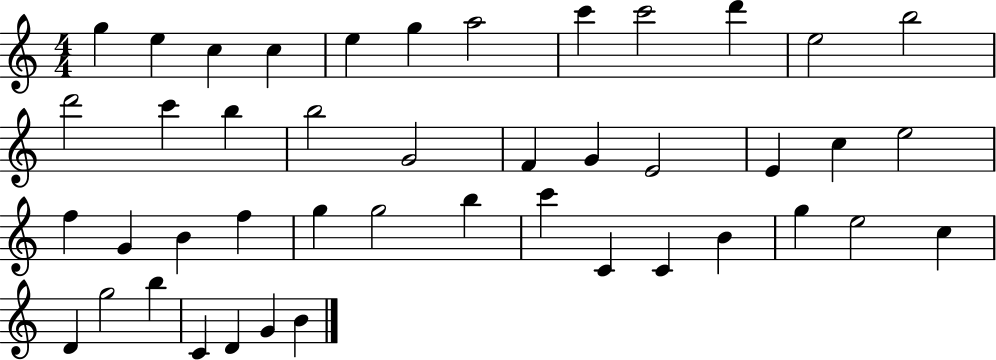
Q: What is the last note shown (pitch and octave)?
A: B4